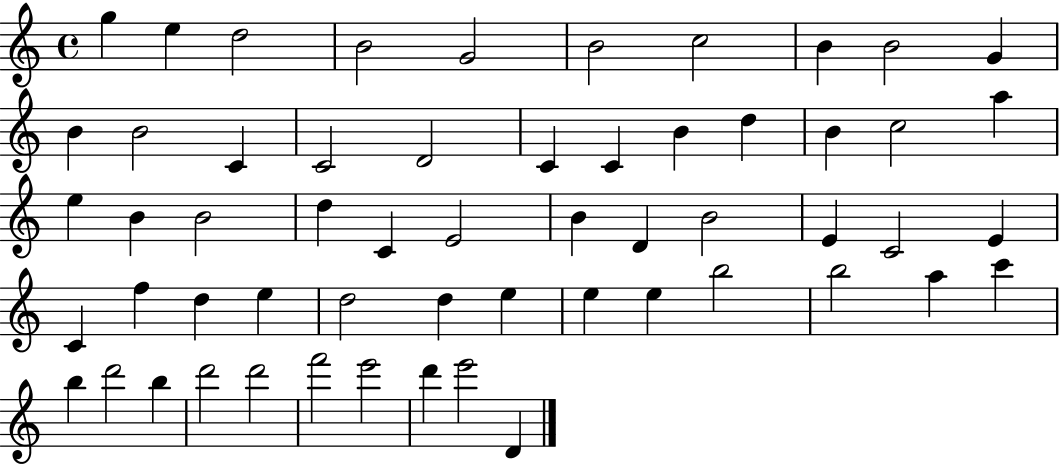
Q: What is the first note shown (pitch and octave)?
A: G5